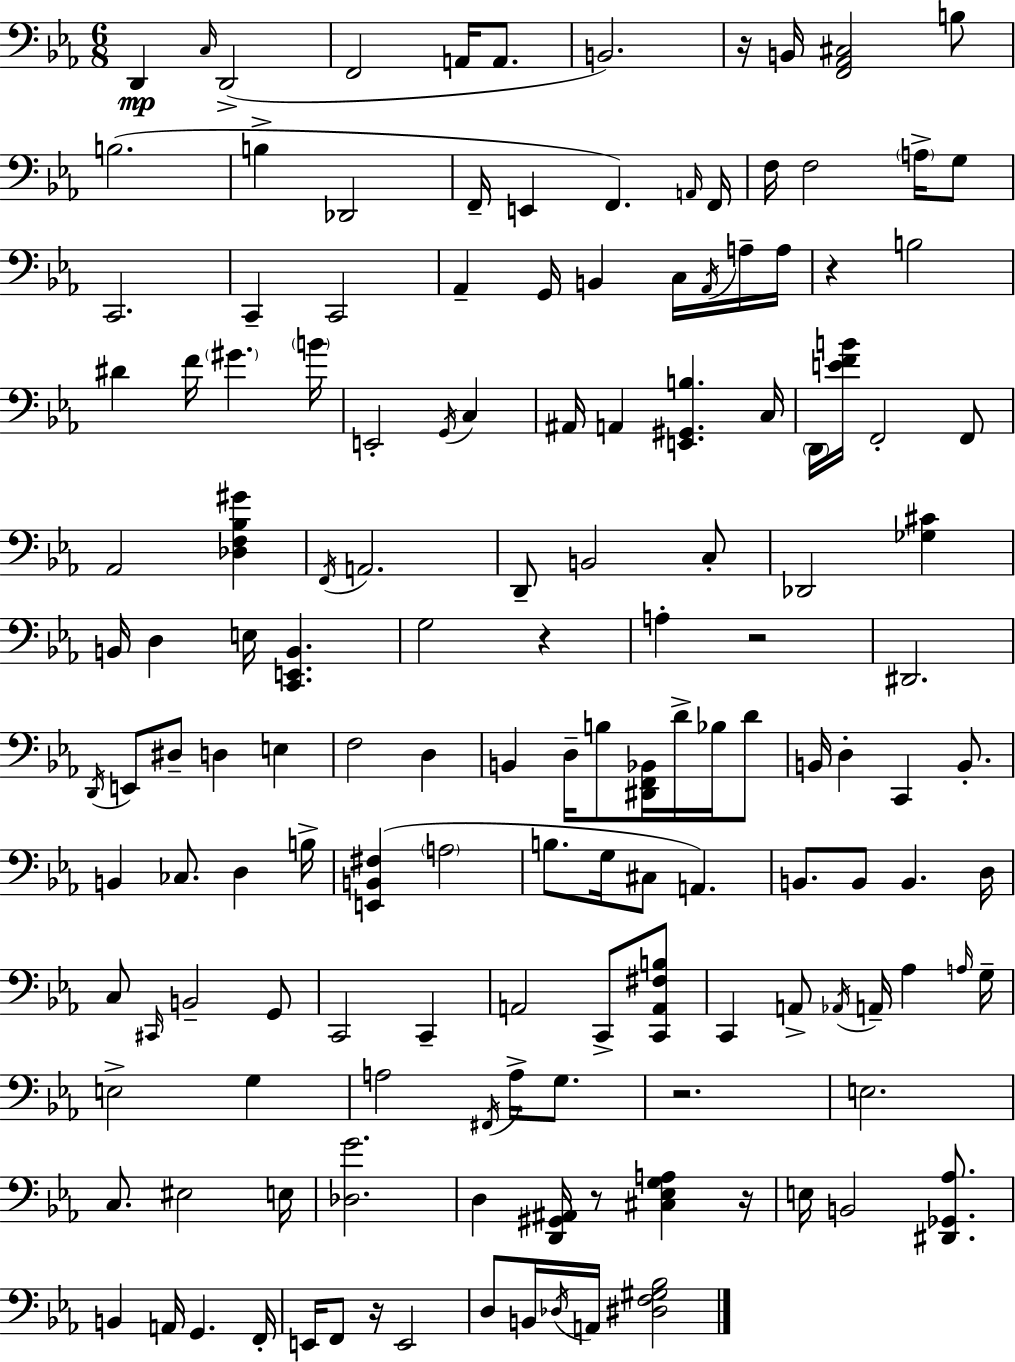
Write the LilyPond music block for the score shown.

{
  \clef bass
  \numericTimeSignature
  \time 6/8
  \key c \minor
  d,4\mp \grace { c16 }( d,2-> | f,2 a,16 a,8. | b,2.) | r16 b,16 <f, aes, cis>2 b8 | \break b2.( | b4-> des,2 | f,16-- e,4 f,4.) \grace { a,16 } f,16 | f16 f2 \parenthesize a16-> g8 | \break c,2. | c,4-- c,2 | aes,4-- g,16 b,4 c16 \acciaccatura { aes,16 } a16-- a16 | r4 b2 | \break dis'4 f'16 \parenthesize gis'4. \parenthesize b'16 | e,2-. \acciaccatura { g,16 } c4 | ais,16 a,4 <e, gis, b>4. c16 | \parenthesize d,16 <e' f' b'>16 f,2-. f,8 | \break aes,2 <des f bes gis'>4 | \acciaccatura { f,16 } a,2. | d,8-- b,2 c8-. | des,2 <ges cis'>4 | \break b,16 d4 e16 <c, e, b,>4. | g2 r4 | a4-. r2 | dis,2. | \break \acciaccatura { d,16 } e,8 dis8-- d4 e4 | f2 d4 | b,4 d16-- b8 <dis, f, bes,>16 d'16-> bes16 d'8 | b,16 d4-. c,4 b,8.-. | \break b,4 ces8. d4 b16-> | <e, b, fis>4( \parenthesize a2 | b8. g16 cis8 a,4.) | b,8. b,8 b,4. d16 | \break c8 \grace { cis,16 } b,2-- g,8 | c,2 c,4-- | a,2 c,8-> <c, a, fis b>8 | c,4 a,8-> \acciaccatura { aes,16 } a,16-- aes4 \grace { a16 } g16-- | \break e2-> g4 | a2 \acciaccatura { fis,16 } a16-> g8. | r2. | e2. | \break c8. eis2 e16 | <des g'>2. | d4 <d, gis, ais,>16 r8 <cis ees g a>4 r16 | e16 b,2 <dis, ges, aes>8. | \break b,4 a,16 g,4. f,16-. | e,16 f,8 r16 e,2 | d8 b,16 \acciaccatura { des16 } a,16 <dis f gis bes>2 | \bar "|."
}